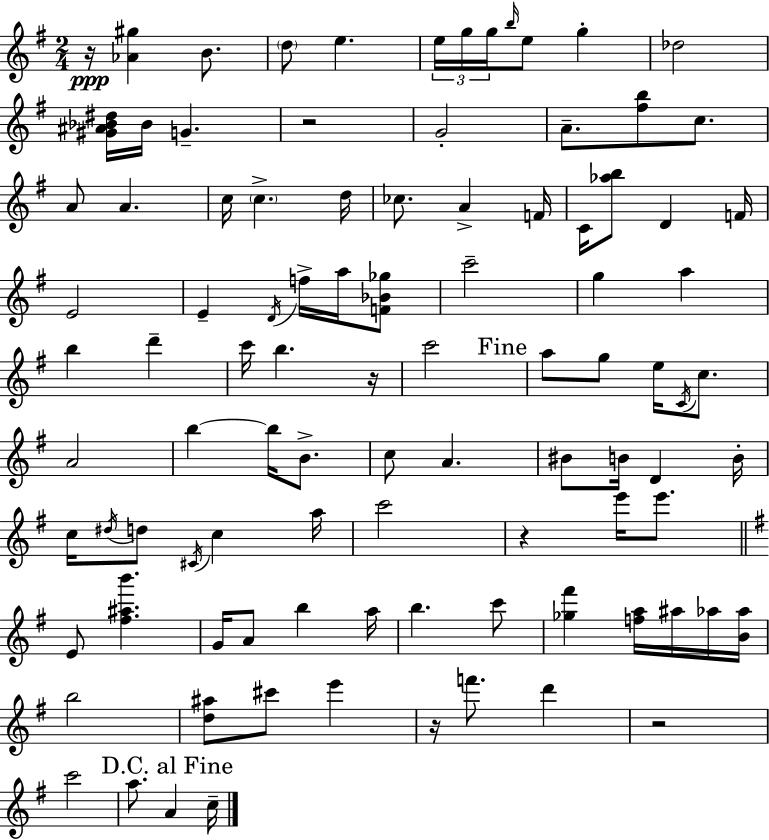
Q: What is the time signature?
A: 2/4